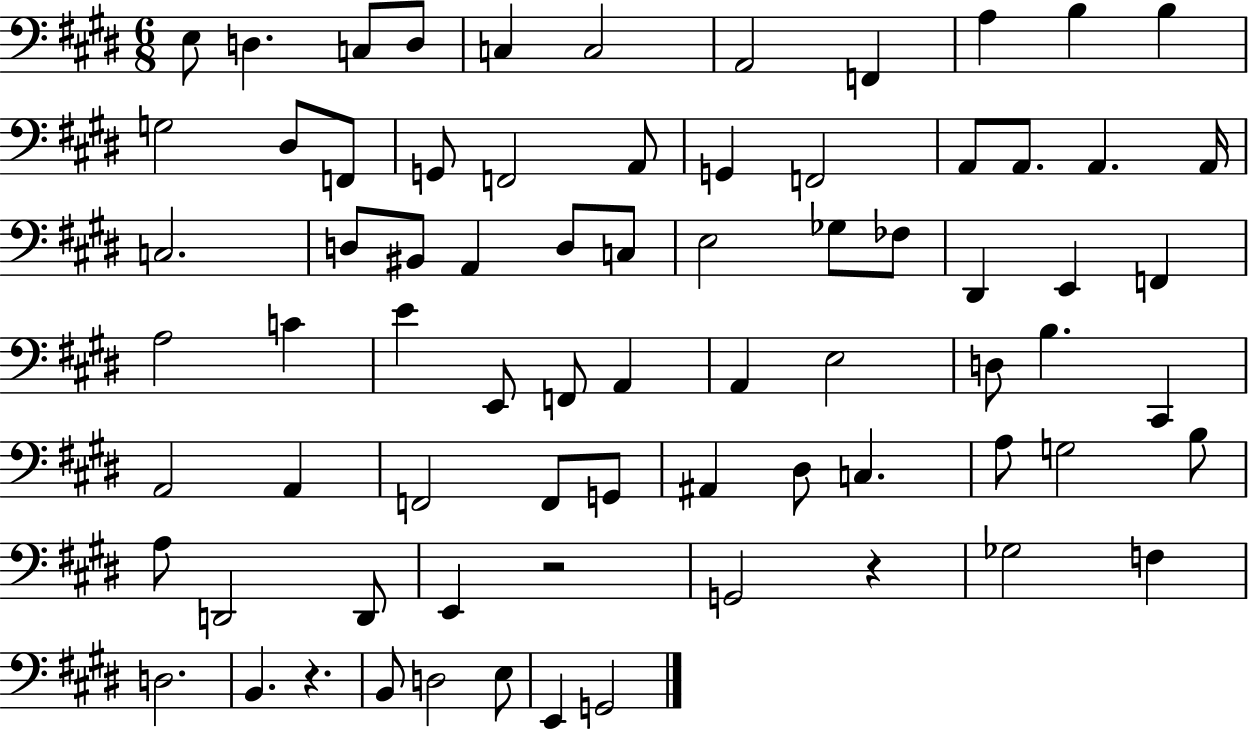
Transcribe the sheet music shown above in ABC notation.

X:1
T:
M:6/8
L:1/8
K:E clef=bass
E, =D,3 =C, =D, | =C,2 =C,4 | A,,4 =F,,2 | A,2 B,2 B,2 |
=G,4 D, =F,, | =G,, =F,,4 A,, | =G,,2 =F,,4 | A,, A,,3/2 A,,3 A,,/2 |
=C,6 | =D, ^B,, A,,2 =D, =C, | E,4 _G, _F, | D,,2 E,,2 =F,,2 |
A,4 =C2 | E2 E,, =F,, A,,2 | A,,2 E,4 | =D, B,3 C,,2 |
A,,4 A,,2 | =F,,4 =F,, =G,, | ^A,,2 D, =C,3 | A, =G,4 B, |
A, =D,,4 =D,, | E,,2 z4 | =G,,4 z2 | _G,4 =F,2 |
=D,6 | B,,3 z3 | B,, =D,4 E, | E,,2 =G,,4 |]